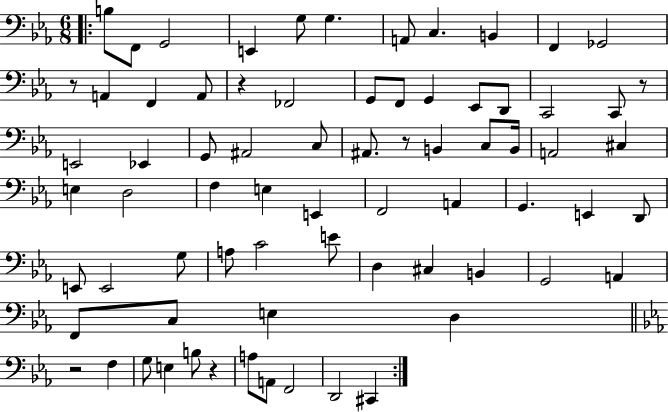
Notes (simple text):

B3/e F2/e G2/h E2/q G3/e G3/q. A2/e C3/q. B2/q F2/q Gb2/h R/e A2/q F2/q A2/e R/q Fb2/h G2/e F2/e G2/q Eb2/e D2/e C2/h C2/e R/e E2/h Eb2/q G2/e A#2/h C3/e A#2/e. R/e B2/q C3/e B2/s A2/h C#3/q E3/q D3/h F3/q E3/q E2/q F2/h A2/q G2/q. E2/q D2/e E2/e E2/h G3/e A3/e C4/h E4/e D3/q C#3/q B2/q G2/h A2/q F2/e C3/e E3/q D3/q R/h F3/q G3/e E3/q B3/e R/q A3/e A2/e F2/h D2/h C#2/q